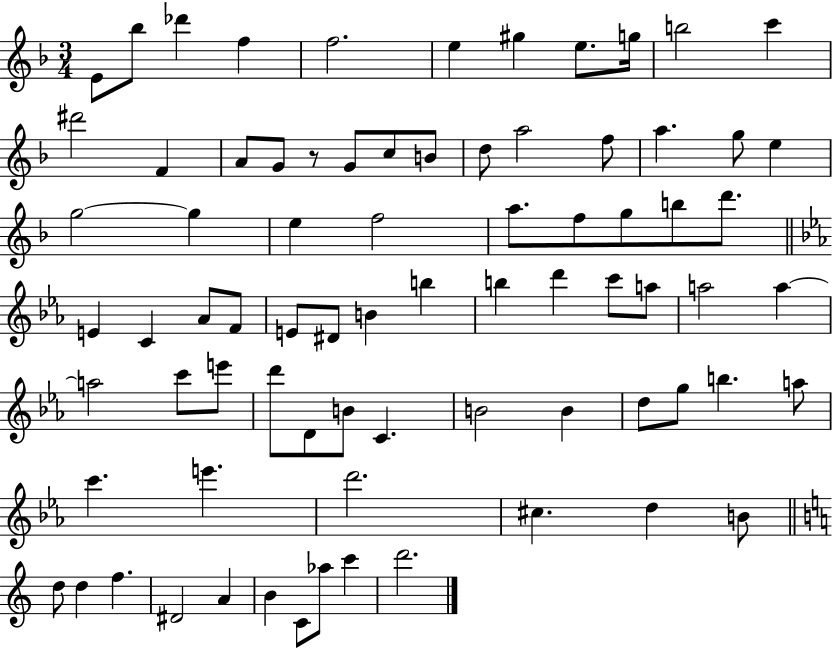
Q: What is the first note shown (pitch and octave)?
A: E4